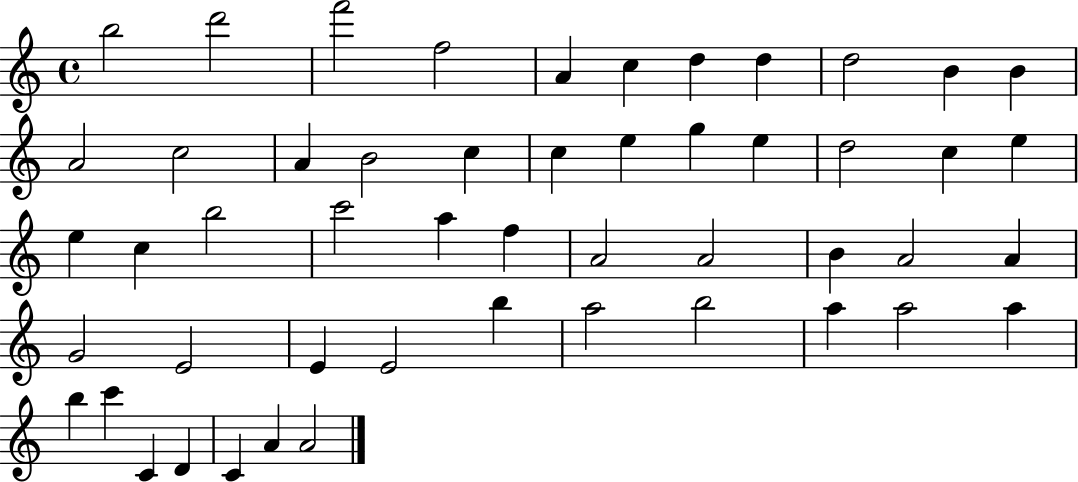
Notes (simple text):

B5/h D6/h F6/h F5/h A4/q C5/q D5/q D5/q D5/h B4/q B4/q A4/h C5/h A4/q B4/h C5/q C5/q E5/q G5/q E5/q D5/h C5/q E5/q E5/q C5/q B5/h C6/h A5/q F5/q A4/h A4/h B4/q A4/h A4/q G4/h E4/h E4/q E4/h B5/q A5/h B5/h A5/q A5/h A5/q B5/q C6/q C4/q D4/q C4/q A4/q A4/h